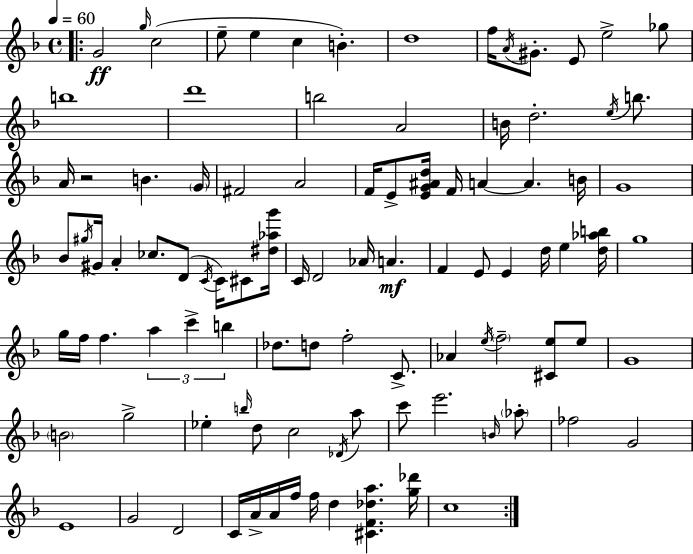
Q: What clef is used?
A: treble